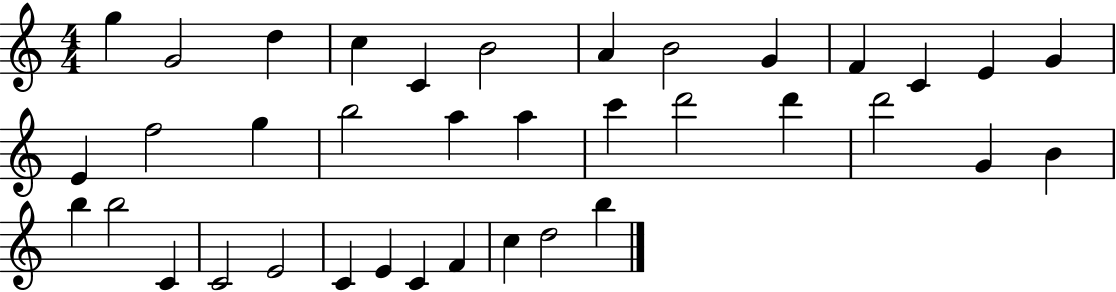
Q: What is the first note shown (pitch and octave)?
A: G5